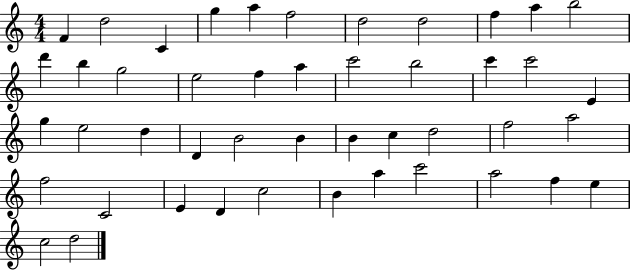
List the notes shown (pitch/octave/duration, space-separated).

F4/q D5/h C4/q G5/q A5/q F5/h D5/h D5/h F5/q A5/q B5/h D6/q B5/q G5/h E5/h F5/q A5/q C6/h B5/h C6/q C6/h E4/q G5/q E5/h D5/q D4/q B4/h B4/q B4/q C5/q D5/h F5/h A5/h F5/h C4/h E4/q D4/q C5/h B4/q A5/q C6/h A5/h F5/q E5/q C5/h D5/h